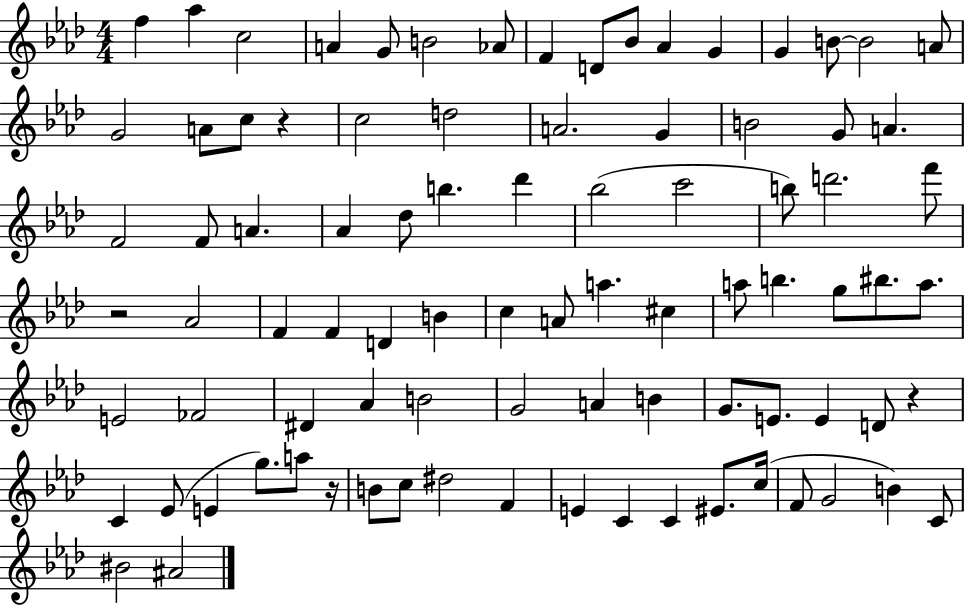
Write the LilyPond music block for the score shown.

{
  \clef treble
  \numericTimeSignature
  \time 4/4
  \key aes \major
  f''4 aes''4 c''2 | a'4 g'8 b'2 aes'8 | f'4 d'8 bes'8 aes'4 g'4 | g'4 b'8~ b'2 a'8 | \break g'2 a'8 c''8 r4 | c''2 d''2 | a'2. g'4 | b'2 g'8 a'4. | \break f'2 f'8 a'4. | aes'4 des''8 b''4. des'''4 | bes''2( c'''2 | b''8) d'''2. f'''8 | \break r2 aes'2 | f'4 f'4 d'4 b'4 | c''4 a'8 a''4. cis''4 | a''8 b''4. g''8 bis''8. a''8. | \break e'2 fes'2 | dis'4 aes'4 b'2 | g'2 a'4 b'4 | g'8. e'8. e'4 d'8 r4 | \break c'4 ees'8( e'4 g''8.) a''8 r16 | b'8 c''8 dis''2 f'4 | e'4 c'4 c'4 eis'8. c''16( | f'8 g'2 b'4) c'8 | \break bis'2 ais'2 | \bar "|."
}